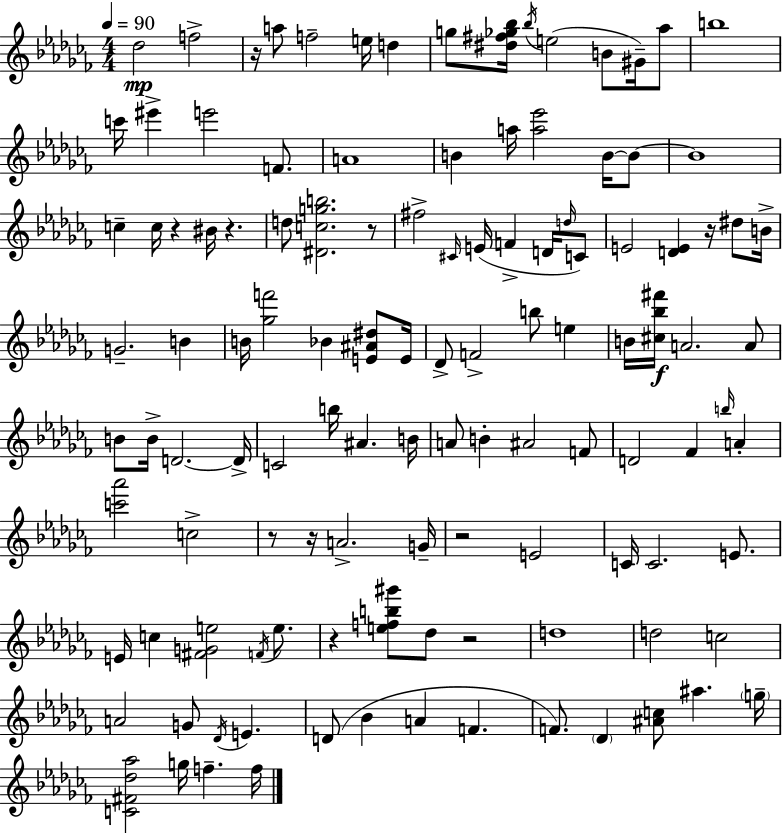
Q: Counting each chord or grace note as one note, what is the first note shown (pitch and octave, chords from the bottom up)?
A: Db5